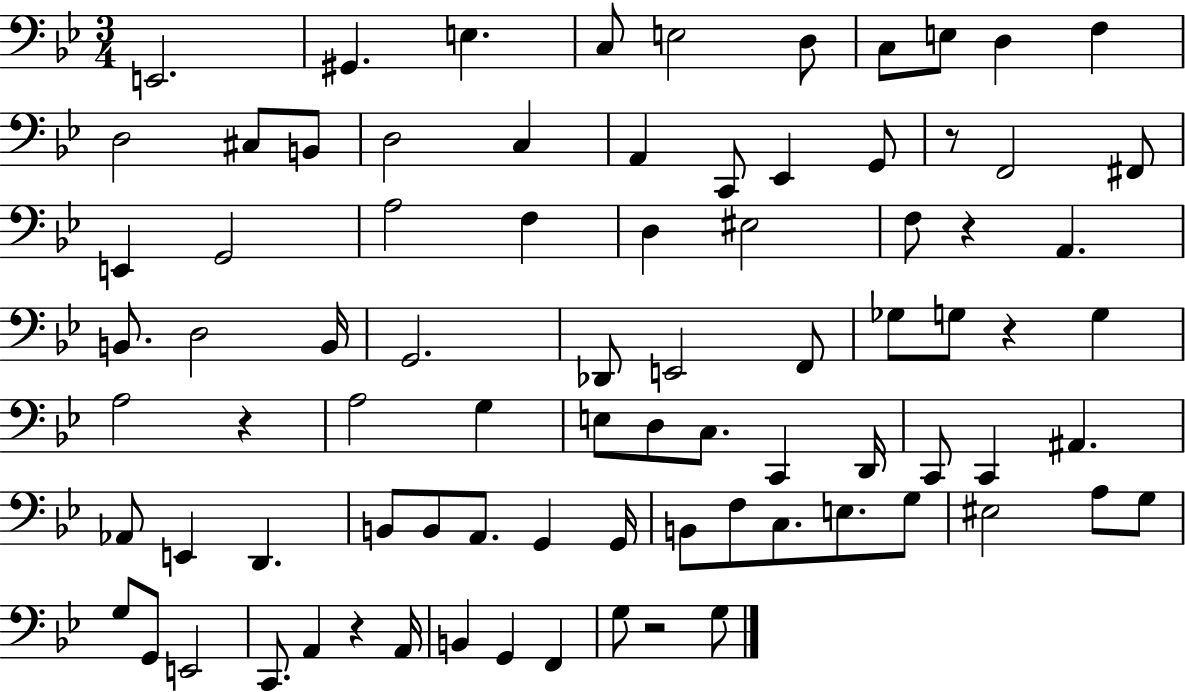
X:1
T:
M:3/4
L:1/8
K:Bb clef=bass
=E,,6 | ^G,,3 =E,3 | C, =E,4 D, | C, =E, D,2 F,2 |
D,4 ^C, =B,, | D,4 C,2 | A,,2 C,, E,,2 G,, | z F,,4 ^F,, |
=E,,2 G,,4 | A,4 F,2 | D,2 ^E,4 | F, z2 A,,3 |
=B,,3/2 D,4 =B,,/2 | G,,6 | _D,, =E,,4 F,, | _G, =G, z2 =G,2 |
A,4 z2 | A,4 G,2 | =E, D, C,3/2 C,,2 D,,/2 | C,, C,,2 ^A,,3 |
_A,, =E,,2 D,,3 | =B,, =B,, A,,3/2 G,,2 G,,/2 | =B,, F, C,3/2 =E,3/2 G, | ^E,4 A, G, |
G, G,, =E,,4 | C,,3/2 A,,2 z2 A,,/2 | =B,,2 G,,2 F,,2 | G, z4 G, |]